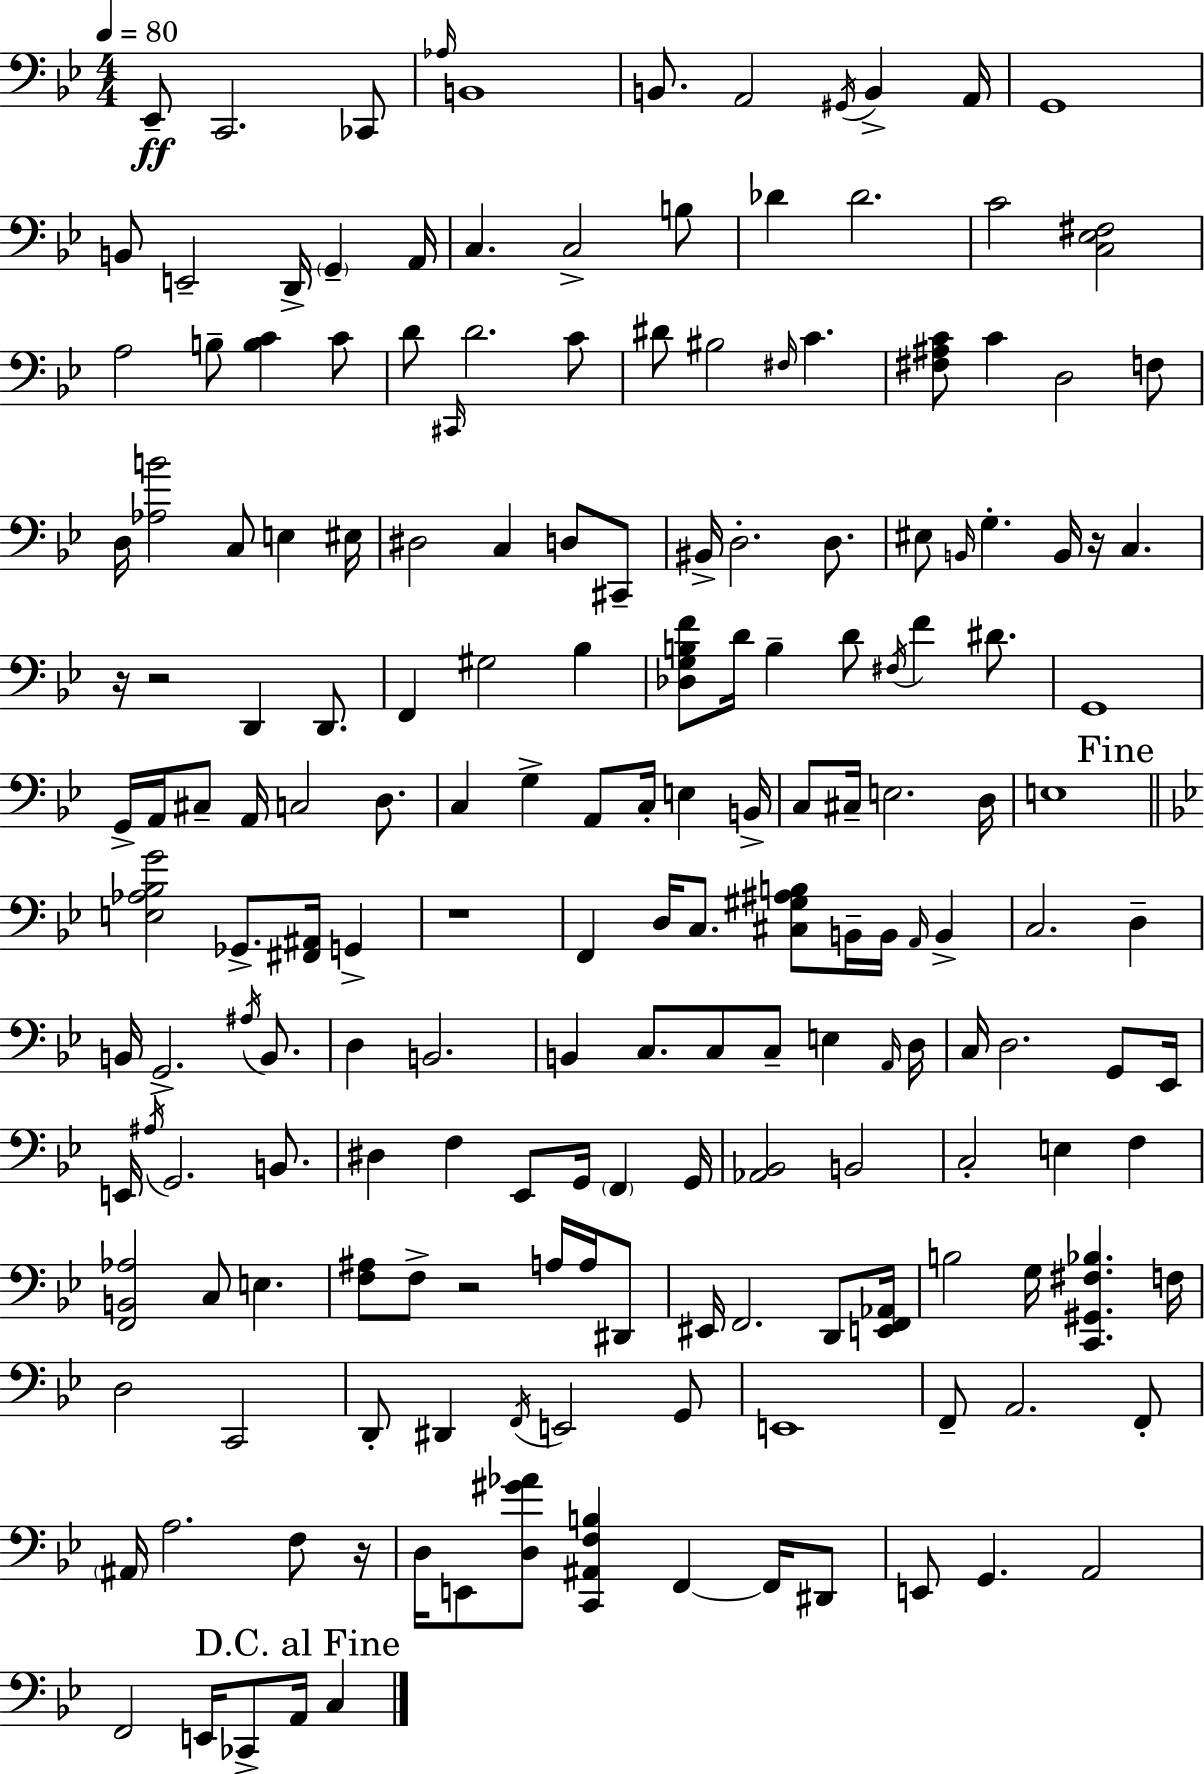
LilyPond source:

{
  \clef bass
  \numericTimeSignature
  \time 4/4
  \key g \minor
  \tempo 4 = 80
  ees,8--\ff c,2. ces,8 | \grace { aes16 } b,1 | b,8. a,2 \acciaccatura { gis,16 } b,4-> a,16 | g,1 | \break b,8 e,2-- d,16-> \parenthesize g,4-- a,16 | c4. c2-> b8 | des'4 des'2. | c'2 <c ees fis>2 | \break a2 b8-- <b c'>4 c'8 | d'8 \grace { cis,16 } d'2. c'8 | dis'8 bis2 \grace { fis16 } c'4. | <fis ais c'>8 c'4 d2 f8 | \break d16 <aes b'>2 c8 e4 eis16 | dis2 c4 d8 cis,8-- | bis,16-> d2.-. d8. | eis8 \grace { b,16 } g4.-. b,16 r16 c4. | \break r16 r2 d,4 d,8. | f,4 gis2 bes4 | <des g b f'>8 d'16 b4-- d'8 \acciaccatura { fis16 } f'4 dis'8. | g,1 | \break g,16-> a,16 cis8-- a,16 c2 d8. | c4 g4-> a,8 c16-. e4 b,16-> | c8 cis16-- e2. d16 | e1 | \break \once \override Score.RehearsalMark.break-visibility = #begin-of-line-invisible \once \override Score.RehearsalMark.self-alignment-X = #RIGHT \mark "Fine" \bar "||" \break \key bes \major <e aes bes g'>2 ges,8.-> <fis, ais,>16 g,4-> | r1 | f,4 d16 c8. <cis gis ais b>8 b,16-- b,16 \grace { a,16 } b,4-> | c2. d4-- | \break b,16 g,2.-> \acciaccatura { ais16 } b,8. | d4 b,2. | b,4 c8. c8 c8-- e4 \grace { a,16 } d16 | c16 d2. g,8 ees,16 | \break e,16 \acciaccatura { ais16 } g,2. b,8. | dis4 f4 ees,8 g,16 \parenthesize f,4 g,16 | <aes, bes,>2 b,2 | c2-. e4 f4 | \break <f, b, aes>2 c8 e4. | <f ais>8 f8-> r2 a16 a16 dis,8 | eis,16 f,2. d,8 <e, f, aes,>16 | b2 g16 <c, gis, fis bes>4. f16 | \break d2 c,2 | d,8-. dis,4 \acciaccatura { f,16 } e,2 g,8 | e,1 | f,8-- a,2. f,8-. | \break \parenthesize ais,16 a2. f8 r16 | d16 e,8 <d gis' aes'>8 <c, ais, f b>4 f,4~ f,16 dis,8 | e,8 g,4. a,2 | f,2 e,16 ces,8-> a,16 c4 | \break \once \override Score.RehearsalMark.break-visibility = #begin-of-line-invisible \once \override Score.RehearsalMark.self-alignment-X = #RIGHT \mark "D.C. al Fine" \bar "|."
}